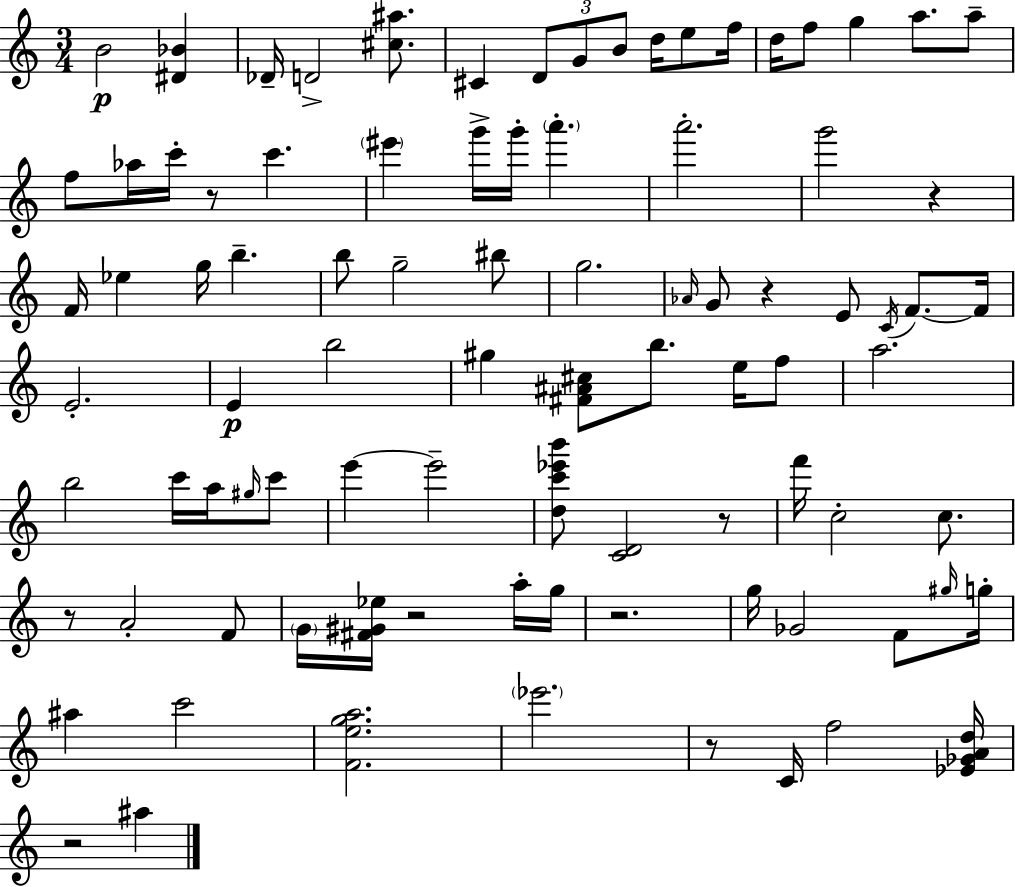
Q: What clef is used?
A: treble